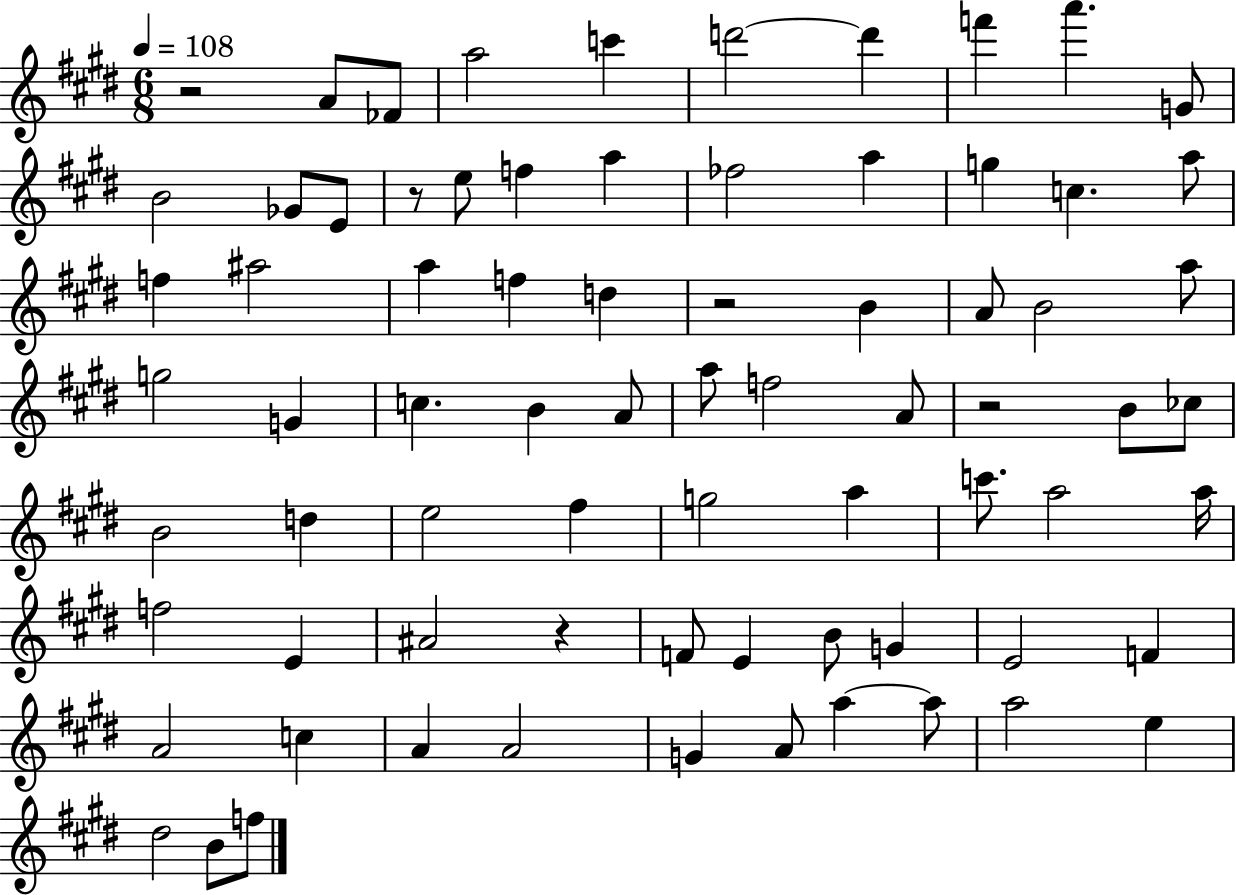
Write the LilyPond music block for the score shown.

{
  \clef treble
  \numericTimeSignature
  \time 6/8
  \key e \major
  \tempo 4 = 108
  r2 a'8 fes'8 | a''2 c'''4 | d'''2~ d'''4 | f'''4 a'''4. g'8 | \break b'2 ges'8 e'8 | r8 e''8 f''4 a''4 | fes''2 a''4 | g''4 c''4. a''8 | \break f''4 ais''2 | a''4 f''4 d''4 | r2 b'4 | a'8 b'2 a''8 | \break g''2 g'4 | c''4. b'4 a'8 | a''8 f''2 a'8 | r2 b'8 ces''8 | \break b'2 d''4 | e''2 fis''4 | g''2 a''4 | c'''8. a''2 a''16 | \break f''2 e'4 | ais'2 r4 | f'8 e'4 b'8 g'4 | e'2 f'4 | \break a'2 c''4 | a'4 a'2 | g'4 a'8 a''4~ a''8 | a''2 e''4 | \break dis''2 b'8 f''8 | \bar "|."
}